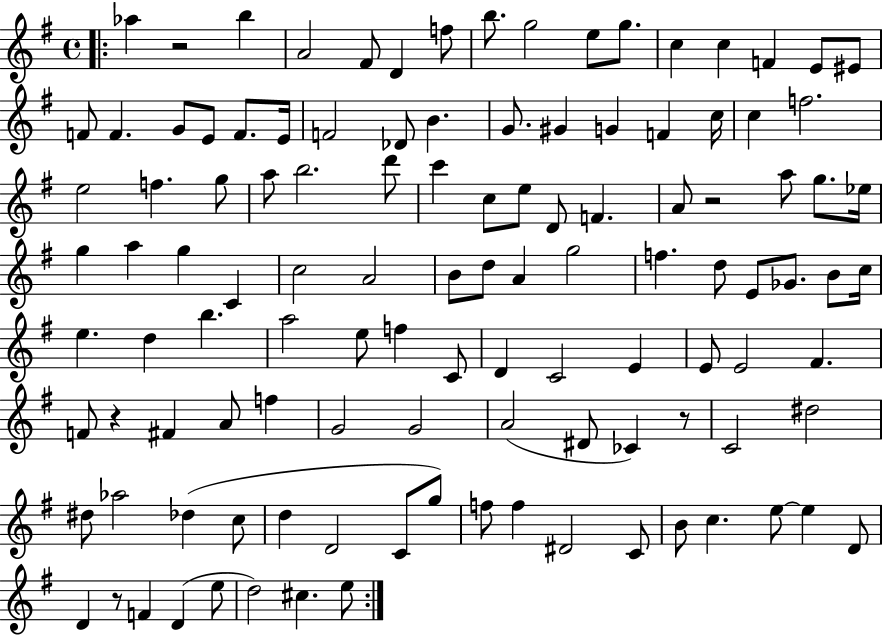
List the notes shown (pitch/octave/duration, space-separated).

Ab5/q R/h B5/q A4/h F#4/e D4/q F5/e B5/e. G5/h E5/e G5/e. C5/q C5/q F4/q E4/e E#4/e F4/e F4/q. G4/e E4/e F4/e. E4/s F4/h Db4/e B4/q. G4/e. G#4/q G4/q F4/q C5/s C5/q F5/h. E5/h F5/q. G5/e A5/e B5/h. D6/e C6/q C5/e E5/e D4/e F4/q. A4/e R/h A5/e G5/e. Eb5/s G5/q A5/q G5/q C4/q C5/h A4/h B4/e D5/e A4/q G5/h F5/q. D5/e E4/e Gb4/e. B4/e C5/s E5/q. D5/q B5/q. A5/h E5/e F5/q C4/e D4/q C4/h E4/q E4/e E4/h F#4/q. F4/e R/q F#4/q A4/e F5/q G4/h G4/h A4/h D#4/e Cb4/q R/e C4/h D#5/h D#5/e Ab5/h Db5/q C5/e D5/q D4/h C4/e G5/e F5/e F5/q D#4/h C4/e B4/e C5/q. E5/e E5/q D4/e D4/q R/e F4/q D4/q E5/e D5/h C#5/q. E5/e